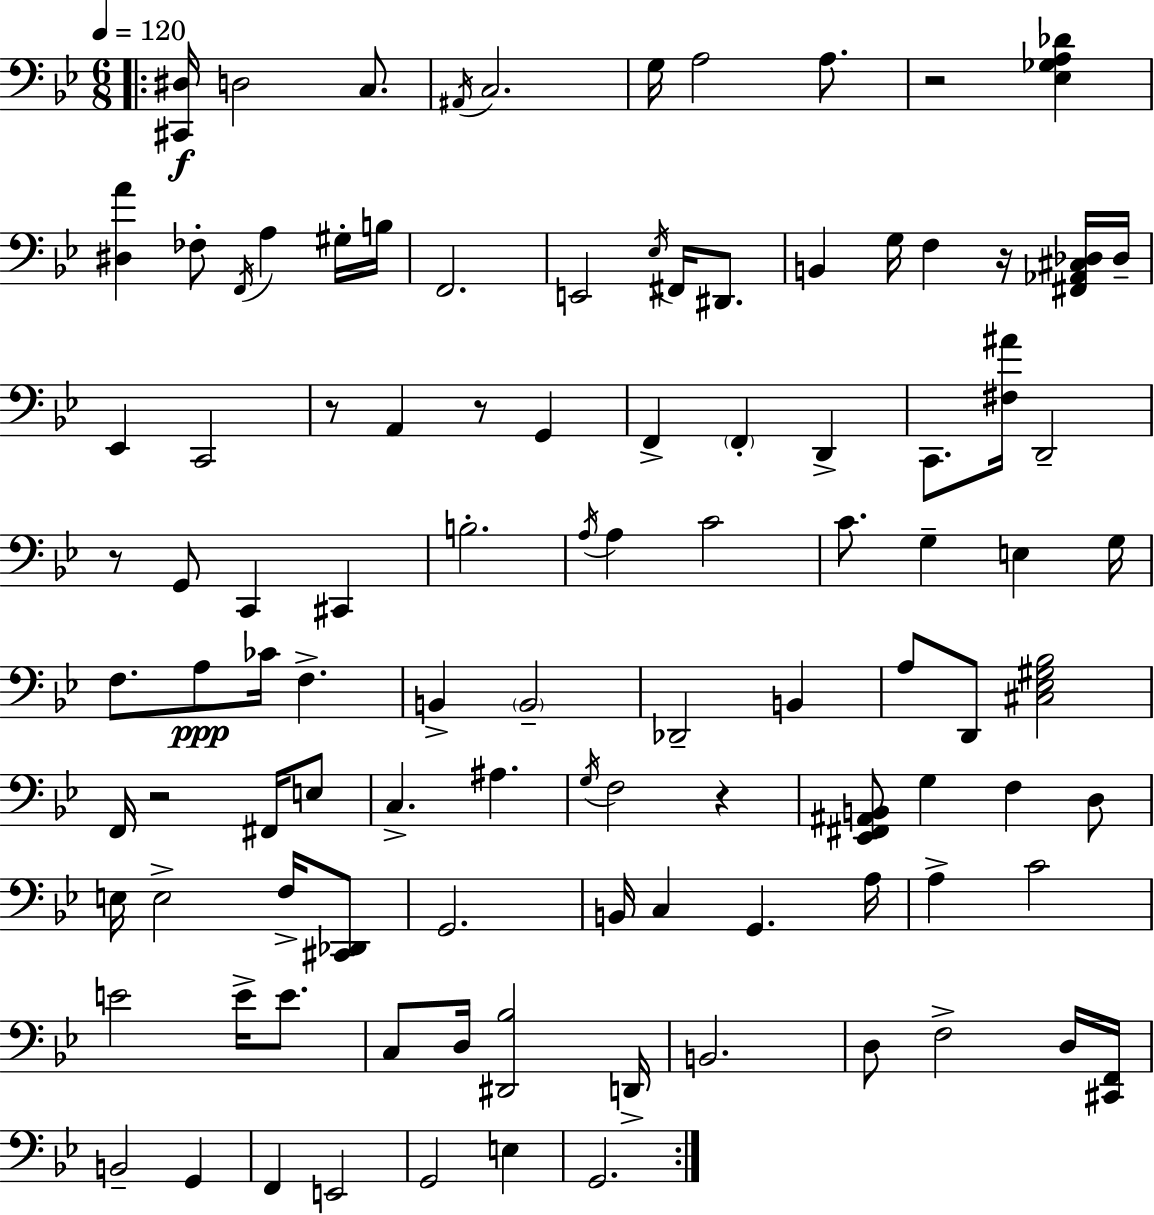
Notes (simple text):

[C#2,D#3]/s D3/h C3/e. {A#2/s} C3/h. G3/s A3/h A3/e. R/h [Eb3,Gb3,A3,Db4]/q [D#3,A4]/q Fb3/e {F2/s} A3/q G#3/s B3/s F2/h. E2/h {Eb3/s} F#2/s D#2/e. B2/q G3/s F3/q R/s [F#2,Ab2,C#3,Db3]/s Db3/s Eb2/q C2/h R/e A2/q R/e G2/q F2/q F2/q D2/q C2/e. [F#3,A#4]/s D2/h R/e G2/e C2/q C#2/q B3/h. {A3/s} A3/q C4/h C4/e. G3/q E3/q G3/s F3/e. A3/e Cb4/s F3/q. B2/q B2/h Db2/h B2/q A3/e D2/e [C#3,Eb3,G#3,Bb3]/h F2/s R/h F#2/s E3/e C3/q. A#3/q. {G3/s} F3/h R/q [Eb2,F#2,A#2,B2]/e G3/q F3/q D3/e E3/s E3/h F3/s [C#2,Db2]/e G2/h. B2/s C3/q G2/q. A3/s A3/q C4/h E4/h E4/s E4/e. C3/e D3/s [D#2,Bb3]/h D2/s B2/h. D3/e F3/h D3/s [C#2,F2]/s B2/h G2/q F2/q E2/h G2/h E3/q G2/h.